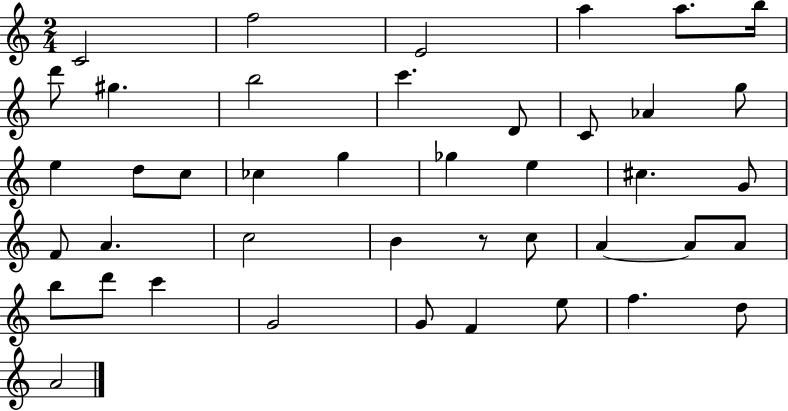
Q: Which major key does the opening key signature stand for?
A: C major